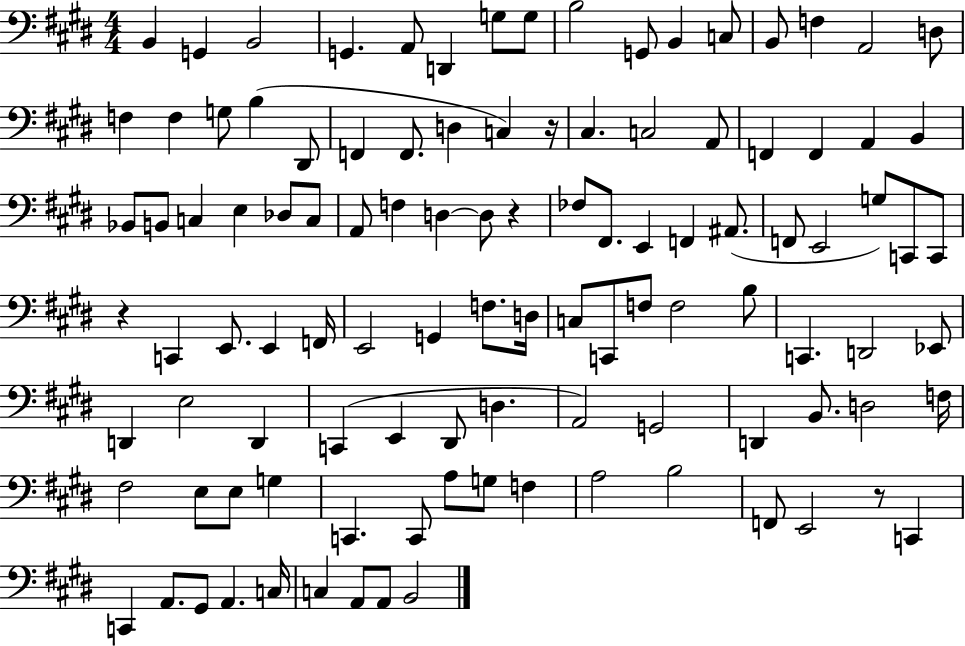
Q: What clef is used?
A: bass